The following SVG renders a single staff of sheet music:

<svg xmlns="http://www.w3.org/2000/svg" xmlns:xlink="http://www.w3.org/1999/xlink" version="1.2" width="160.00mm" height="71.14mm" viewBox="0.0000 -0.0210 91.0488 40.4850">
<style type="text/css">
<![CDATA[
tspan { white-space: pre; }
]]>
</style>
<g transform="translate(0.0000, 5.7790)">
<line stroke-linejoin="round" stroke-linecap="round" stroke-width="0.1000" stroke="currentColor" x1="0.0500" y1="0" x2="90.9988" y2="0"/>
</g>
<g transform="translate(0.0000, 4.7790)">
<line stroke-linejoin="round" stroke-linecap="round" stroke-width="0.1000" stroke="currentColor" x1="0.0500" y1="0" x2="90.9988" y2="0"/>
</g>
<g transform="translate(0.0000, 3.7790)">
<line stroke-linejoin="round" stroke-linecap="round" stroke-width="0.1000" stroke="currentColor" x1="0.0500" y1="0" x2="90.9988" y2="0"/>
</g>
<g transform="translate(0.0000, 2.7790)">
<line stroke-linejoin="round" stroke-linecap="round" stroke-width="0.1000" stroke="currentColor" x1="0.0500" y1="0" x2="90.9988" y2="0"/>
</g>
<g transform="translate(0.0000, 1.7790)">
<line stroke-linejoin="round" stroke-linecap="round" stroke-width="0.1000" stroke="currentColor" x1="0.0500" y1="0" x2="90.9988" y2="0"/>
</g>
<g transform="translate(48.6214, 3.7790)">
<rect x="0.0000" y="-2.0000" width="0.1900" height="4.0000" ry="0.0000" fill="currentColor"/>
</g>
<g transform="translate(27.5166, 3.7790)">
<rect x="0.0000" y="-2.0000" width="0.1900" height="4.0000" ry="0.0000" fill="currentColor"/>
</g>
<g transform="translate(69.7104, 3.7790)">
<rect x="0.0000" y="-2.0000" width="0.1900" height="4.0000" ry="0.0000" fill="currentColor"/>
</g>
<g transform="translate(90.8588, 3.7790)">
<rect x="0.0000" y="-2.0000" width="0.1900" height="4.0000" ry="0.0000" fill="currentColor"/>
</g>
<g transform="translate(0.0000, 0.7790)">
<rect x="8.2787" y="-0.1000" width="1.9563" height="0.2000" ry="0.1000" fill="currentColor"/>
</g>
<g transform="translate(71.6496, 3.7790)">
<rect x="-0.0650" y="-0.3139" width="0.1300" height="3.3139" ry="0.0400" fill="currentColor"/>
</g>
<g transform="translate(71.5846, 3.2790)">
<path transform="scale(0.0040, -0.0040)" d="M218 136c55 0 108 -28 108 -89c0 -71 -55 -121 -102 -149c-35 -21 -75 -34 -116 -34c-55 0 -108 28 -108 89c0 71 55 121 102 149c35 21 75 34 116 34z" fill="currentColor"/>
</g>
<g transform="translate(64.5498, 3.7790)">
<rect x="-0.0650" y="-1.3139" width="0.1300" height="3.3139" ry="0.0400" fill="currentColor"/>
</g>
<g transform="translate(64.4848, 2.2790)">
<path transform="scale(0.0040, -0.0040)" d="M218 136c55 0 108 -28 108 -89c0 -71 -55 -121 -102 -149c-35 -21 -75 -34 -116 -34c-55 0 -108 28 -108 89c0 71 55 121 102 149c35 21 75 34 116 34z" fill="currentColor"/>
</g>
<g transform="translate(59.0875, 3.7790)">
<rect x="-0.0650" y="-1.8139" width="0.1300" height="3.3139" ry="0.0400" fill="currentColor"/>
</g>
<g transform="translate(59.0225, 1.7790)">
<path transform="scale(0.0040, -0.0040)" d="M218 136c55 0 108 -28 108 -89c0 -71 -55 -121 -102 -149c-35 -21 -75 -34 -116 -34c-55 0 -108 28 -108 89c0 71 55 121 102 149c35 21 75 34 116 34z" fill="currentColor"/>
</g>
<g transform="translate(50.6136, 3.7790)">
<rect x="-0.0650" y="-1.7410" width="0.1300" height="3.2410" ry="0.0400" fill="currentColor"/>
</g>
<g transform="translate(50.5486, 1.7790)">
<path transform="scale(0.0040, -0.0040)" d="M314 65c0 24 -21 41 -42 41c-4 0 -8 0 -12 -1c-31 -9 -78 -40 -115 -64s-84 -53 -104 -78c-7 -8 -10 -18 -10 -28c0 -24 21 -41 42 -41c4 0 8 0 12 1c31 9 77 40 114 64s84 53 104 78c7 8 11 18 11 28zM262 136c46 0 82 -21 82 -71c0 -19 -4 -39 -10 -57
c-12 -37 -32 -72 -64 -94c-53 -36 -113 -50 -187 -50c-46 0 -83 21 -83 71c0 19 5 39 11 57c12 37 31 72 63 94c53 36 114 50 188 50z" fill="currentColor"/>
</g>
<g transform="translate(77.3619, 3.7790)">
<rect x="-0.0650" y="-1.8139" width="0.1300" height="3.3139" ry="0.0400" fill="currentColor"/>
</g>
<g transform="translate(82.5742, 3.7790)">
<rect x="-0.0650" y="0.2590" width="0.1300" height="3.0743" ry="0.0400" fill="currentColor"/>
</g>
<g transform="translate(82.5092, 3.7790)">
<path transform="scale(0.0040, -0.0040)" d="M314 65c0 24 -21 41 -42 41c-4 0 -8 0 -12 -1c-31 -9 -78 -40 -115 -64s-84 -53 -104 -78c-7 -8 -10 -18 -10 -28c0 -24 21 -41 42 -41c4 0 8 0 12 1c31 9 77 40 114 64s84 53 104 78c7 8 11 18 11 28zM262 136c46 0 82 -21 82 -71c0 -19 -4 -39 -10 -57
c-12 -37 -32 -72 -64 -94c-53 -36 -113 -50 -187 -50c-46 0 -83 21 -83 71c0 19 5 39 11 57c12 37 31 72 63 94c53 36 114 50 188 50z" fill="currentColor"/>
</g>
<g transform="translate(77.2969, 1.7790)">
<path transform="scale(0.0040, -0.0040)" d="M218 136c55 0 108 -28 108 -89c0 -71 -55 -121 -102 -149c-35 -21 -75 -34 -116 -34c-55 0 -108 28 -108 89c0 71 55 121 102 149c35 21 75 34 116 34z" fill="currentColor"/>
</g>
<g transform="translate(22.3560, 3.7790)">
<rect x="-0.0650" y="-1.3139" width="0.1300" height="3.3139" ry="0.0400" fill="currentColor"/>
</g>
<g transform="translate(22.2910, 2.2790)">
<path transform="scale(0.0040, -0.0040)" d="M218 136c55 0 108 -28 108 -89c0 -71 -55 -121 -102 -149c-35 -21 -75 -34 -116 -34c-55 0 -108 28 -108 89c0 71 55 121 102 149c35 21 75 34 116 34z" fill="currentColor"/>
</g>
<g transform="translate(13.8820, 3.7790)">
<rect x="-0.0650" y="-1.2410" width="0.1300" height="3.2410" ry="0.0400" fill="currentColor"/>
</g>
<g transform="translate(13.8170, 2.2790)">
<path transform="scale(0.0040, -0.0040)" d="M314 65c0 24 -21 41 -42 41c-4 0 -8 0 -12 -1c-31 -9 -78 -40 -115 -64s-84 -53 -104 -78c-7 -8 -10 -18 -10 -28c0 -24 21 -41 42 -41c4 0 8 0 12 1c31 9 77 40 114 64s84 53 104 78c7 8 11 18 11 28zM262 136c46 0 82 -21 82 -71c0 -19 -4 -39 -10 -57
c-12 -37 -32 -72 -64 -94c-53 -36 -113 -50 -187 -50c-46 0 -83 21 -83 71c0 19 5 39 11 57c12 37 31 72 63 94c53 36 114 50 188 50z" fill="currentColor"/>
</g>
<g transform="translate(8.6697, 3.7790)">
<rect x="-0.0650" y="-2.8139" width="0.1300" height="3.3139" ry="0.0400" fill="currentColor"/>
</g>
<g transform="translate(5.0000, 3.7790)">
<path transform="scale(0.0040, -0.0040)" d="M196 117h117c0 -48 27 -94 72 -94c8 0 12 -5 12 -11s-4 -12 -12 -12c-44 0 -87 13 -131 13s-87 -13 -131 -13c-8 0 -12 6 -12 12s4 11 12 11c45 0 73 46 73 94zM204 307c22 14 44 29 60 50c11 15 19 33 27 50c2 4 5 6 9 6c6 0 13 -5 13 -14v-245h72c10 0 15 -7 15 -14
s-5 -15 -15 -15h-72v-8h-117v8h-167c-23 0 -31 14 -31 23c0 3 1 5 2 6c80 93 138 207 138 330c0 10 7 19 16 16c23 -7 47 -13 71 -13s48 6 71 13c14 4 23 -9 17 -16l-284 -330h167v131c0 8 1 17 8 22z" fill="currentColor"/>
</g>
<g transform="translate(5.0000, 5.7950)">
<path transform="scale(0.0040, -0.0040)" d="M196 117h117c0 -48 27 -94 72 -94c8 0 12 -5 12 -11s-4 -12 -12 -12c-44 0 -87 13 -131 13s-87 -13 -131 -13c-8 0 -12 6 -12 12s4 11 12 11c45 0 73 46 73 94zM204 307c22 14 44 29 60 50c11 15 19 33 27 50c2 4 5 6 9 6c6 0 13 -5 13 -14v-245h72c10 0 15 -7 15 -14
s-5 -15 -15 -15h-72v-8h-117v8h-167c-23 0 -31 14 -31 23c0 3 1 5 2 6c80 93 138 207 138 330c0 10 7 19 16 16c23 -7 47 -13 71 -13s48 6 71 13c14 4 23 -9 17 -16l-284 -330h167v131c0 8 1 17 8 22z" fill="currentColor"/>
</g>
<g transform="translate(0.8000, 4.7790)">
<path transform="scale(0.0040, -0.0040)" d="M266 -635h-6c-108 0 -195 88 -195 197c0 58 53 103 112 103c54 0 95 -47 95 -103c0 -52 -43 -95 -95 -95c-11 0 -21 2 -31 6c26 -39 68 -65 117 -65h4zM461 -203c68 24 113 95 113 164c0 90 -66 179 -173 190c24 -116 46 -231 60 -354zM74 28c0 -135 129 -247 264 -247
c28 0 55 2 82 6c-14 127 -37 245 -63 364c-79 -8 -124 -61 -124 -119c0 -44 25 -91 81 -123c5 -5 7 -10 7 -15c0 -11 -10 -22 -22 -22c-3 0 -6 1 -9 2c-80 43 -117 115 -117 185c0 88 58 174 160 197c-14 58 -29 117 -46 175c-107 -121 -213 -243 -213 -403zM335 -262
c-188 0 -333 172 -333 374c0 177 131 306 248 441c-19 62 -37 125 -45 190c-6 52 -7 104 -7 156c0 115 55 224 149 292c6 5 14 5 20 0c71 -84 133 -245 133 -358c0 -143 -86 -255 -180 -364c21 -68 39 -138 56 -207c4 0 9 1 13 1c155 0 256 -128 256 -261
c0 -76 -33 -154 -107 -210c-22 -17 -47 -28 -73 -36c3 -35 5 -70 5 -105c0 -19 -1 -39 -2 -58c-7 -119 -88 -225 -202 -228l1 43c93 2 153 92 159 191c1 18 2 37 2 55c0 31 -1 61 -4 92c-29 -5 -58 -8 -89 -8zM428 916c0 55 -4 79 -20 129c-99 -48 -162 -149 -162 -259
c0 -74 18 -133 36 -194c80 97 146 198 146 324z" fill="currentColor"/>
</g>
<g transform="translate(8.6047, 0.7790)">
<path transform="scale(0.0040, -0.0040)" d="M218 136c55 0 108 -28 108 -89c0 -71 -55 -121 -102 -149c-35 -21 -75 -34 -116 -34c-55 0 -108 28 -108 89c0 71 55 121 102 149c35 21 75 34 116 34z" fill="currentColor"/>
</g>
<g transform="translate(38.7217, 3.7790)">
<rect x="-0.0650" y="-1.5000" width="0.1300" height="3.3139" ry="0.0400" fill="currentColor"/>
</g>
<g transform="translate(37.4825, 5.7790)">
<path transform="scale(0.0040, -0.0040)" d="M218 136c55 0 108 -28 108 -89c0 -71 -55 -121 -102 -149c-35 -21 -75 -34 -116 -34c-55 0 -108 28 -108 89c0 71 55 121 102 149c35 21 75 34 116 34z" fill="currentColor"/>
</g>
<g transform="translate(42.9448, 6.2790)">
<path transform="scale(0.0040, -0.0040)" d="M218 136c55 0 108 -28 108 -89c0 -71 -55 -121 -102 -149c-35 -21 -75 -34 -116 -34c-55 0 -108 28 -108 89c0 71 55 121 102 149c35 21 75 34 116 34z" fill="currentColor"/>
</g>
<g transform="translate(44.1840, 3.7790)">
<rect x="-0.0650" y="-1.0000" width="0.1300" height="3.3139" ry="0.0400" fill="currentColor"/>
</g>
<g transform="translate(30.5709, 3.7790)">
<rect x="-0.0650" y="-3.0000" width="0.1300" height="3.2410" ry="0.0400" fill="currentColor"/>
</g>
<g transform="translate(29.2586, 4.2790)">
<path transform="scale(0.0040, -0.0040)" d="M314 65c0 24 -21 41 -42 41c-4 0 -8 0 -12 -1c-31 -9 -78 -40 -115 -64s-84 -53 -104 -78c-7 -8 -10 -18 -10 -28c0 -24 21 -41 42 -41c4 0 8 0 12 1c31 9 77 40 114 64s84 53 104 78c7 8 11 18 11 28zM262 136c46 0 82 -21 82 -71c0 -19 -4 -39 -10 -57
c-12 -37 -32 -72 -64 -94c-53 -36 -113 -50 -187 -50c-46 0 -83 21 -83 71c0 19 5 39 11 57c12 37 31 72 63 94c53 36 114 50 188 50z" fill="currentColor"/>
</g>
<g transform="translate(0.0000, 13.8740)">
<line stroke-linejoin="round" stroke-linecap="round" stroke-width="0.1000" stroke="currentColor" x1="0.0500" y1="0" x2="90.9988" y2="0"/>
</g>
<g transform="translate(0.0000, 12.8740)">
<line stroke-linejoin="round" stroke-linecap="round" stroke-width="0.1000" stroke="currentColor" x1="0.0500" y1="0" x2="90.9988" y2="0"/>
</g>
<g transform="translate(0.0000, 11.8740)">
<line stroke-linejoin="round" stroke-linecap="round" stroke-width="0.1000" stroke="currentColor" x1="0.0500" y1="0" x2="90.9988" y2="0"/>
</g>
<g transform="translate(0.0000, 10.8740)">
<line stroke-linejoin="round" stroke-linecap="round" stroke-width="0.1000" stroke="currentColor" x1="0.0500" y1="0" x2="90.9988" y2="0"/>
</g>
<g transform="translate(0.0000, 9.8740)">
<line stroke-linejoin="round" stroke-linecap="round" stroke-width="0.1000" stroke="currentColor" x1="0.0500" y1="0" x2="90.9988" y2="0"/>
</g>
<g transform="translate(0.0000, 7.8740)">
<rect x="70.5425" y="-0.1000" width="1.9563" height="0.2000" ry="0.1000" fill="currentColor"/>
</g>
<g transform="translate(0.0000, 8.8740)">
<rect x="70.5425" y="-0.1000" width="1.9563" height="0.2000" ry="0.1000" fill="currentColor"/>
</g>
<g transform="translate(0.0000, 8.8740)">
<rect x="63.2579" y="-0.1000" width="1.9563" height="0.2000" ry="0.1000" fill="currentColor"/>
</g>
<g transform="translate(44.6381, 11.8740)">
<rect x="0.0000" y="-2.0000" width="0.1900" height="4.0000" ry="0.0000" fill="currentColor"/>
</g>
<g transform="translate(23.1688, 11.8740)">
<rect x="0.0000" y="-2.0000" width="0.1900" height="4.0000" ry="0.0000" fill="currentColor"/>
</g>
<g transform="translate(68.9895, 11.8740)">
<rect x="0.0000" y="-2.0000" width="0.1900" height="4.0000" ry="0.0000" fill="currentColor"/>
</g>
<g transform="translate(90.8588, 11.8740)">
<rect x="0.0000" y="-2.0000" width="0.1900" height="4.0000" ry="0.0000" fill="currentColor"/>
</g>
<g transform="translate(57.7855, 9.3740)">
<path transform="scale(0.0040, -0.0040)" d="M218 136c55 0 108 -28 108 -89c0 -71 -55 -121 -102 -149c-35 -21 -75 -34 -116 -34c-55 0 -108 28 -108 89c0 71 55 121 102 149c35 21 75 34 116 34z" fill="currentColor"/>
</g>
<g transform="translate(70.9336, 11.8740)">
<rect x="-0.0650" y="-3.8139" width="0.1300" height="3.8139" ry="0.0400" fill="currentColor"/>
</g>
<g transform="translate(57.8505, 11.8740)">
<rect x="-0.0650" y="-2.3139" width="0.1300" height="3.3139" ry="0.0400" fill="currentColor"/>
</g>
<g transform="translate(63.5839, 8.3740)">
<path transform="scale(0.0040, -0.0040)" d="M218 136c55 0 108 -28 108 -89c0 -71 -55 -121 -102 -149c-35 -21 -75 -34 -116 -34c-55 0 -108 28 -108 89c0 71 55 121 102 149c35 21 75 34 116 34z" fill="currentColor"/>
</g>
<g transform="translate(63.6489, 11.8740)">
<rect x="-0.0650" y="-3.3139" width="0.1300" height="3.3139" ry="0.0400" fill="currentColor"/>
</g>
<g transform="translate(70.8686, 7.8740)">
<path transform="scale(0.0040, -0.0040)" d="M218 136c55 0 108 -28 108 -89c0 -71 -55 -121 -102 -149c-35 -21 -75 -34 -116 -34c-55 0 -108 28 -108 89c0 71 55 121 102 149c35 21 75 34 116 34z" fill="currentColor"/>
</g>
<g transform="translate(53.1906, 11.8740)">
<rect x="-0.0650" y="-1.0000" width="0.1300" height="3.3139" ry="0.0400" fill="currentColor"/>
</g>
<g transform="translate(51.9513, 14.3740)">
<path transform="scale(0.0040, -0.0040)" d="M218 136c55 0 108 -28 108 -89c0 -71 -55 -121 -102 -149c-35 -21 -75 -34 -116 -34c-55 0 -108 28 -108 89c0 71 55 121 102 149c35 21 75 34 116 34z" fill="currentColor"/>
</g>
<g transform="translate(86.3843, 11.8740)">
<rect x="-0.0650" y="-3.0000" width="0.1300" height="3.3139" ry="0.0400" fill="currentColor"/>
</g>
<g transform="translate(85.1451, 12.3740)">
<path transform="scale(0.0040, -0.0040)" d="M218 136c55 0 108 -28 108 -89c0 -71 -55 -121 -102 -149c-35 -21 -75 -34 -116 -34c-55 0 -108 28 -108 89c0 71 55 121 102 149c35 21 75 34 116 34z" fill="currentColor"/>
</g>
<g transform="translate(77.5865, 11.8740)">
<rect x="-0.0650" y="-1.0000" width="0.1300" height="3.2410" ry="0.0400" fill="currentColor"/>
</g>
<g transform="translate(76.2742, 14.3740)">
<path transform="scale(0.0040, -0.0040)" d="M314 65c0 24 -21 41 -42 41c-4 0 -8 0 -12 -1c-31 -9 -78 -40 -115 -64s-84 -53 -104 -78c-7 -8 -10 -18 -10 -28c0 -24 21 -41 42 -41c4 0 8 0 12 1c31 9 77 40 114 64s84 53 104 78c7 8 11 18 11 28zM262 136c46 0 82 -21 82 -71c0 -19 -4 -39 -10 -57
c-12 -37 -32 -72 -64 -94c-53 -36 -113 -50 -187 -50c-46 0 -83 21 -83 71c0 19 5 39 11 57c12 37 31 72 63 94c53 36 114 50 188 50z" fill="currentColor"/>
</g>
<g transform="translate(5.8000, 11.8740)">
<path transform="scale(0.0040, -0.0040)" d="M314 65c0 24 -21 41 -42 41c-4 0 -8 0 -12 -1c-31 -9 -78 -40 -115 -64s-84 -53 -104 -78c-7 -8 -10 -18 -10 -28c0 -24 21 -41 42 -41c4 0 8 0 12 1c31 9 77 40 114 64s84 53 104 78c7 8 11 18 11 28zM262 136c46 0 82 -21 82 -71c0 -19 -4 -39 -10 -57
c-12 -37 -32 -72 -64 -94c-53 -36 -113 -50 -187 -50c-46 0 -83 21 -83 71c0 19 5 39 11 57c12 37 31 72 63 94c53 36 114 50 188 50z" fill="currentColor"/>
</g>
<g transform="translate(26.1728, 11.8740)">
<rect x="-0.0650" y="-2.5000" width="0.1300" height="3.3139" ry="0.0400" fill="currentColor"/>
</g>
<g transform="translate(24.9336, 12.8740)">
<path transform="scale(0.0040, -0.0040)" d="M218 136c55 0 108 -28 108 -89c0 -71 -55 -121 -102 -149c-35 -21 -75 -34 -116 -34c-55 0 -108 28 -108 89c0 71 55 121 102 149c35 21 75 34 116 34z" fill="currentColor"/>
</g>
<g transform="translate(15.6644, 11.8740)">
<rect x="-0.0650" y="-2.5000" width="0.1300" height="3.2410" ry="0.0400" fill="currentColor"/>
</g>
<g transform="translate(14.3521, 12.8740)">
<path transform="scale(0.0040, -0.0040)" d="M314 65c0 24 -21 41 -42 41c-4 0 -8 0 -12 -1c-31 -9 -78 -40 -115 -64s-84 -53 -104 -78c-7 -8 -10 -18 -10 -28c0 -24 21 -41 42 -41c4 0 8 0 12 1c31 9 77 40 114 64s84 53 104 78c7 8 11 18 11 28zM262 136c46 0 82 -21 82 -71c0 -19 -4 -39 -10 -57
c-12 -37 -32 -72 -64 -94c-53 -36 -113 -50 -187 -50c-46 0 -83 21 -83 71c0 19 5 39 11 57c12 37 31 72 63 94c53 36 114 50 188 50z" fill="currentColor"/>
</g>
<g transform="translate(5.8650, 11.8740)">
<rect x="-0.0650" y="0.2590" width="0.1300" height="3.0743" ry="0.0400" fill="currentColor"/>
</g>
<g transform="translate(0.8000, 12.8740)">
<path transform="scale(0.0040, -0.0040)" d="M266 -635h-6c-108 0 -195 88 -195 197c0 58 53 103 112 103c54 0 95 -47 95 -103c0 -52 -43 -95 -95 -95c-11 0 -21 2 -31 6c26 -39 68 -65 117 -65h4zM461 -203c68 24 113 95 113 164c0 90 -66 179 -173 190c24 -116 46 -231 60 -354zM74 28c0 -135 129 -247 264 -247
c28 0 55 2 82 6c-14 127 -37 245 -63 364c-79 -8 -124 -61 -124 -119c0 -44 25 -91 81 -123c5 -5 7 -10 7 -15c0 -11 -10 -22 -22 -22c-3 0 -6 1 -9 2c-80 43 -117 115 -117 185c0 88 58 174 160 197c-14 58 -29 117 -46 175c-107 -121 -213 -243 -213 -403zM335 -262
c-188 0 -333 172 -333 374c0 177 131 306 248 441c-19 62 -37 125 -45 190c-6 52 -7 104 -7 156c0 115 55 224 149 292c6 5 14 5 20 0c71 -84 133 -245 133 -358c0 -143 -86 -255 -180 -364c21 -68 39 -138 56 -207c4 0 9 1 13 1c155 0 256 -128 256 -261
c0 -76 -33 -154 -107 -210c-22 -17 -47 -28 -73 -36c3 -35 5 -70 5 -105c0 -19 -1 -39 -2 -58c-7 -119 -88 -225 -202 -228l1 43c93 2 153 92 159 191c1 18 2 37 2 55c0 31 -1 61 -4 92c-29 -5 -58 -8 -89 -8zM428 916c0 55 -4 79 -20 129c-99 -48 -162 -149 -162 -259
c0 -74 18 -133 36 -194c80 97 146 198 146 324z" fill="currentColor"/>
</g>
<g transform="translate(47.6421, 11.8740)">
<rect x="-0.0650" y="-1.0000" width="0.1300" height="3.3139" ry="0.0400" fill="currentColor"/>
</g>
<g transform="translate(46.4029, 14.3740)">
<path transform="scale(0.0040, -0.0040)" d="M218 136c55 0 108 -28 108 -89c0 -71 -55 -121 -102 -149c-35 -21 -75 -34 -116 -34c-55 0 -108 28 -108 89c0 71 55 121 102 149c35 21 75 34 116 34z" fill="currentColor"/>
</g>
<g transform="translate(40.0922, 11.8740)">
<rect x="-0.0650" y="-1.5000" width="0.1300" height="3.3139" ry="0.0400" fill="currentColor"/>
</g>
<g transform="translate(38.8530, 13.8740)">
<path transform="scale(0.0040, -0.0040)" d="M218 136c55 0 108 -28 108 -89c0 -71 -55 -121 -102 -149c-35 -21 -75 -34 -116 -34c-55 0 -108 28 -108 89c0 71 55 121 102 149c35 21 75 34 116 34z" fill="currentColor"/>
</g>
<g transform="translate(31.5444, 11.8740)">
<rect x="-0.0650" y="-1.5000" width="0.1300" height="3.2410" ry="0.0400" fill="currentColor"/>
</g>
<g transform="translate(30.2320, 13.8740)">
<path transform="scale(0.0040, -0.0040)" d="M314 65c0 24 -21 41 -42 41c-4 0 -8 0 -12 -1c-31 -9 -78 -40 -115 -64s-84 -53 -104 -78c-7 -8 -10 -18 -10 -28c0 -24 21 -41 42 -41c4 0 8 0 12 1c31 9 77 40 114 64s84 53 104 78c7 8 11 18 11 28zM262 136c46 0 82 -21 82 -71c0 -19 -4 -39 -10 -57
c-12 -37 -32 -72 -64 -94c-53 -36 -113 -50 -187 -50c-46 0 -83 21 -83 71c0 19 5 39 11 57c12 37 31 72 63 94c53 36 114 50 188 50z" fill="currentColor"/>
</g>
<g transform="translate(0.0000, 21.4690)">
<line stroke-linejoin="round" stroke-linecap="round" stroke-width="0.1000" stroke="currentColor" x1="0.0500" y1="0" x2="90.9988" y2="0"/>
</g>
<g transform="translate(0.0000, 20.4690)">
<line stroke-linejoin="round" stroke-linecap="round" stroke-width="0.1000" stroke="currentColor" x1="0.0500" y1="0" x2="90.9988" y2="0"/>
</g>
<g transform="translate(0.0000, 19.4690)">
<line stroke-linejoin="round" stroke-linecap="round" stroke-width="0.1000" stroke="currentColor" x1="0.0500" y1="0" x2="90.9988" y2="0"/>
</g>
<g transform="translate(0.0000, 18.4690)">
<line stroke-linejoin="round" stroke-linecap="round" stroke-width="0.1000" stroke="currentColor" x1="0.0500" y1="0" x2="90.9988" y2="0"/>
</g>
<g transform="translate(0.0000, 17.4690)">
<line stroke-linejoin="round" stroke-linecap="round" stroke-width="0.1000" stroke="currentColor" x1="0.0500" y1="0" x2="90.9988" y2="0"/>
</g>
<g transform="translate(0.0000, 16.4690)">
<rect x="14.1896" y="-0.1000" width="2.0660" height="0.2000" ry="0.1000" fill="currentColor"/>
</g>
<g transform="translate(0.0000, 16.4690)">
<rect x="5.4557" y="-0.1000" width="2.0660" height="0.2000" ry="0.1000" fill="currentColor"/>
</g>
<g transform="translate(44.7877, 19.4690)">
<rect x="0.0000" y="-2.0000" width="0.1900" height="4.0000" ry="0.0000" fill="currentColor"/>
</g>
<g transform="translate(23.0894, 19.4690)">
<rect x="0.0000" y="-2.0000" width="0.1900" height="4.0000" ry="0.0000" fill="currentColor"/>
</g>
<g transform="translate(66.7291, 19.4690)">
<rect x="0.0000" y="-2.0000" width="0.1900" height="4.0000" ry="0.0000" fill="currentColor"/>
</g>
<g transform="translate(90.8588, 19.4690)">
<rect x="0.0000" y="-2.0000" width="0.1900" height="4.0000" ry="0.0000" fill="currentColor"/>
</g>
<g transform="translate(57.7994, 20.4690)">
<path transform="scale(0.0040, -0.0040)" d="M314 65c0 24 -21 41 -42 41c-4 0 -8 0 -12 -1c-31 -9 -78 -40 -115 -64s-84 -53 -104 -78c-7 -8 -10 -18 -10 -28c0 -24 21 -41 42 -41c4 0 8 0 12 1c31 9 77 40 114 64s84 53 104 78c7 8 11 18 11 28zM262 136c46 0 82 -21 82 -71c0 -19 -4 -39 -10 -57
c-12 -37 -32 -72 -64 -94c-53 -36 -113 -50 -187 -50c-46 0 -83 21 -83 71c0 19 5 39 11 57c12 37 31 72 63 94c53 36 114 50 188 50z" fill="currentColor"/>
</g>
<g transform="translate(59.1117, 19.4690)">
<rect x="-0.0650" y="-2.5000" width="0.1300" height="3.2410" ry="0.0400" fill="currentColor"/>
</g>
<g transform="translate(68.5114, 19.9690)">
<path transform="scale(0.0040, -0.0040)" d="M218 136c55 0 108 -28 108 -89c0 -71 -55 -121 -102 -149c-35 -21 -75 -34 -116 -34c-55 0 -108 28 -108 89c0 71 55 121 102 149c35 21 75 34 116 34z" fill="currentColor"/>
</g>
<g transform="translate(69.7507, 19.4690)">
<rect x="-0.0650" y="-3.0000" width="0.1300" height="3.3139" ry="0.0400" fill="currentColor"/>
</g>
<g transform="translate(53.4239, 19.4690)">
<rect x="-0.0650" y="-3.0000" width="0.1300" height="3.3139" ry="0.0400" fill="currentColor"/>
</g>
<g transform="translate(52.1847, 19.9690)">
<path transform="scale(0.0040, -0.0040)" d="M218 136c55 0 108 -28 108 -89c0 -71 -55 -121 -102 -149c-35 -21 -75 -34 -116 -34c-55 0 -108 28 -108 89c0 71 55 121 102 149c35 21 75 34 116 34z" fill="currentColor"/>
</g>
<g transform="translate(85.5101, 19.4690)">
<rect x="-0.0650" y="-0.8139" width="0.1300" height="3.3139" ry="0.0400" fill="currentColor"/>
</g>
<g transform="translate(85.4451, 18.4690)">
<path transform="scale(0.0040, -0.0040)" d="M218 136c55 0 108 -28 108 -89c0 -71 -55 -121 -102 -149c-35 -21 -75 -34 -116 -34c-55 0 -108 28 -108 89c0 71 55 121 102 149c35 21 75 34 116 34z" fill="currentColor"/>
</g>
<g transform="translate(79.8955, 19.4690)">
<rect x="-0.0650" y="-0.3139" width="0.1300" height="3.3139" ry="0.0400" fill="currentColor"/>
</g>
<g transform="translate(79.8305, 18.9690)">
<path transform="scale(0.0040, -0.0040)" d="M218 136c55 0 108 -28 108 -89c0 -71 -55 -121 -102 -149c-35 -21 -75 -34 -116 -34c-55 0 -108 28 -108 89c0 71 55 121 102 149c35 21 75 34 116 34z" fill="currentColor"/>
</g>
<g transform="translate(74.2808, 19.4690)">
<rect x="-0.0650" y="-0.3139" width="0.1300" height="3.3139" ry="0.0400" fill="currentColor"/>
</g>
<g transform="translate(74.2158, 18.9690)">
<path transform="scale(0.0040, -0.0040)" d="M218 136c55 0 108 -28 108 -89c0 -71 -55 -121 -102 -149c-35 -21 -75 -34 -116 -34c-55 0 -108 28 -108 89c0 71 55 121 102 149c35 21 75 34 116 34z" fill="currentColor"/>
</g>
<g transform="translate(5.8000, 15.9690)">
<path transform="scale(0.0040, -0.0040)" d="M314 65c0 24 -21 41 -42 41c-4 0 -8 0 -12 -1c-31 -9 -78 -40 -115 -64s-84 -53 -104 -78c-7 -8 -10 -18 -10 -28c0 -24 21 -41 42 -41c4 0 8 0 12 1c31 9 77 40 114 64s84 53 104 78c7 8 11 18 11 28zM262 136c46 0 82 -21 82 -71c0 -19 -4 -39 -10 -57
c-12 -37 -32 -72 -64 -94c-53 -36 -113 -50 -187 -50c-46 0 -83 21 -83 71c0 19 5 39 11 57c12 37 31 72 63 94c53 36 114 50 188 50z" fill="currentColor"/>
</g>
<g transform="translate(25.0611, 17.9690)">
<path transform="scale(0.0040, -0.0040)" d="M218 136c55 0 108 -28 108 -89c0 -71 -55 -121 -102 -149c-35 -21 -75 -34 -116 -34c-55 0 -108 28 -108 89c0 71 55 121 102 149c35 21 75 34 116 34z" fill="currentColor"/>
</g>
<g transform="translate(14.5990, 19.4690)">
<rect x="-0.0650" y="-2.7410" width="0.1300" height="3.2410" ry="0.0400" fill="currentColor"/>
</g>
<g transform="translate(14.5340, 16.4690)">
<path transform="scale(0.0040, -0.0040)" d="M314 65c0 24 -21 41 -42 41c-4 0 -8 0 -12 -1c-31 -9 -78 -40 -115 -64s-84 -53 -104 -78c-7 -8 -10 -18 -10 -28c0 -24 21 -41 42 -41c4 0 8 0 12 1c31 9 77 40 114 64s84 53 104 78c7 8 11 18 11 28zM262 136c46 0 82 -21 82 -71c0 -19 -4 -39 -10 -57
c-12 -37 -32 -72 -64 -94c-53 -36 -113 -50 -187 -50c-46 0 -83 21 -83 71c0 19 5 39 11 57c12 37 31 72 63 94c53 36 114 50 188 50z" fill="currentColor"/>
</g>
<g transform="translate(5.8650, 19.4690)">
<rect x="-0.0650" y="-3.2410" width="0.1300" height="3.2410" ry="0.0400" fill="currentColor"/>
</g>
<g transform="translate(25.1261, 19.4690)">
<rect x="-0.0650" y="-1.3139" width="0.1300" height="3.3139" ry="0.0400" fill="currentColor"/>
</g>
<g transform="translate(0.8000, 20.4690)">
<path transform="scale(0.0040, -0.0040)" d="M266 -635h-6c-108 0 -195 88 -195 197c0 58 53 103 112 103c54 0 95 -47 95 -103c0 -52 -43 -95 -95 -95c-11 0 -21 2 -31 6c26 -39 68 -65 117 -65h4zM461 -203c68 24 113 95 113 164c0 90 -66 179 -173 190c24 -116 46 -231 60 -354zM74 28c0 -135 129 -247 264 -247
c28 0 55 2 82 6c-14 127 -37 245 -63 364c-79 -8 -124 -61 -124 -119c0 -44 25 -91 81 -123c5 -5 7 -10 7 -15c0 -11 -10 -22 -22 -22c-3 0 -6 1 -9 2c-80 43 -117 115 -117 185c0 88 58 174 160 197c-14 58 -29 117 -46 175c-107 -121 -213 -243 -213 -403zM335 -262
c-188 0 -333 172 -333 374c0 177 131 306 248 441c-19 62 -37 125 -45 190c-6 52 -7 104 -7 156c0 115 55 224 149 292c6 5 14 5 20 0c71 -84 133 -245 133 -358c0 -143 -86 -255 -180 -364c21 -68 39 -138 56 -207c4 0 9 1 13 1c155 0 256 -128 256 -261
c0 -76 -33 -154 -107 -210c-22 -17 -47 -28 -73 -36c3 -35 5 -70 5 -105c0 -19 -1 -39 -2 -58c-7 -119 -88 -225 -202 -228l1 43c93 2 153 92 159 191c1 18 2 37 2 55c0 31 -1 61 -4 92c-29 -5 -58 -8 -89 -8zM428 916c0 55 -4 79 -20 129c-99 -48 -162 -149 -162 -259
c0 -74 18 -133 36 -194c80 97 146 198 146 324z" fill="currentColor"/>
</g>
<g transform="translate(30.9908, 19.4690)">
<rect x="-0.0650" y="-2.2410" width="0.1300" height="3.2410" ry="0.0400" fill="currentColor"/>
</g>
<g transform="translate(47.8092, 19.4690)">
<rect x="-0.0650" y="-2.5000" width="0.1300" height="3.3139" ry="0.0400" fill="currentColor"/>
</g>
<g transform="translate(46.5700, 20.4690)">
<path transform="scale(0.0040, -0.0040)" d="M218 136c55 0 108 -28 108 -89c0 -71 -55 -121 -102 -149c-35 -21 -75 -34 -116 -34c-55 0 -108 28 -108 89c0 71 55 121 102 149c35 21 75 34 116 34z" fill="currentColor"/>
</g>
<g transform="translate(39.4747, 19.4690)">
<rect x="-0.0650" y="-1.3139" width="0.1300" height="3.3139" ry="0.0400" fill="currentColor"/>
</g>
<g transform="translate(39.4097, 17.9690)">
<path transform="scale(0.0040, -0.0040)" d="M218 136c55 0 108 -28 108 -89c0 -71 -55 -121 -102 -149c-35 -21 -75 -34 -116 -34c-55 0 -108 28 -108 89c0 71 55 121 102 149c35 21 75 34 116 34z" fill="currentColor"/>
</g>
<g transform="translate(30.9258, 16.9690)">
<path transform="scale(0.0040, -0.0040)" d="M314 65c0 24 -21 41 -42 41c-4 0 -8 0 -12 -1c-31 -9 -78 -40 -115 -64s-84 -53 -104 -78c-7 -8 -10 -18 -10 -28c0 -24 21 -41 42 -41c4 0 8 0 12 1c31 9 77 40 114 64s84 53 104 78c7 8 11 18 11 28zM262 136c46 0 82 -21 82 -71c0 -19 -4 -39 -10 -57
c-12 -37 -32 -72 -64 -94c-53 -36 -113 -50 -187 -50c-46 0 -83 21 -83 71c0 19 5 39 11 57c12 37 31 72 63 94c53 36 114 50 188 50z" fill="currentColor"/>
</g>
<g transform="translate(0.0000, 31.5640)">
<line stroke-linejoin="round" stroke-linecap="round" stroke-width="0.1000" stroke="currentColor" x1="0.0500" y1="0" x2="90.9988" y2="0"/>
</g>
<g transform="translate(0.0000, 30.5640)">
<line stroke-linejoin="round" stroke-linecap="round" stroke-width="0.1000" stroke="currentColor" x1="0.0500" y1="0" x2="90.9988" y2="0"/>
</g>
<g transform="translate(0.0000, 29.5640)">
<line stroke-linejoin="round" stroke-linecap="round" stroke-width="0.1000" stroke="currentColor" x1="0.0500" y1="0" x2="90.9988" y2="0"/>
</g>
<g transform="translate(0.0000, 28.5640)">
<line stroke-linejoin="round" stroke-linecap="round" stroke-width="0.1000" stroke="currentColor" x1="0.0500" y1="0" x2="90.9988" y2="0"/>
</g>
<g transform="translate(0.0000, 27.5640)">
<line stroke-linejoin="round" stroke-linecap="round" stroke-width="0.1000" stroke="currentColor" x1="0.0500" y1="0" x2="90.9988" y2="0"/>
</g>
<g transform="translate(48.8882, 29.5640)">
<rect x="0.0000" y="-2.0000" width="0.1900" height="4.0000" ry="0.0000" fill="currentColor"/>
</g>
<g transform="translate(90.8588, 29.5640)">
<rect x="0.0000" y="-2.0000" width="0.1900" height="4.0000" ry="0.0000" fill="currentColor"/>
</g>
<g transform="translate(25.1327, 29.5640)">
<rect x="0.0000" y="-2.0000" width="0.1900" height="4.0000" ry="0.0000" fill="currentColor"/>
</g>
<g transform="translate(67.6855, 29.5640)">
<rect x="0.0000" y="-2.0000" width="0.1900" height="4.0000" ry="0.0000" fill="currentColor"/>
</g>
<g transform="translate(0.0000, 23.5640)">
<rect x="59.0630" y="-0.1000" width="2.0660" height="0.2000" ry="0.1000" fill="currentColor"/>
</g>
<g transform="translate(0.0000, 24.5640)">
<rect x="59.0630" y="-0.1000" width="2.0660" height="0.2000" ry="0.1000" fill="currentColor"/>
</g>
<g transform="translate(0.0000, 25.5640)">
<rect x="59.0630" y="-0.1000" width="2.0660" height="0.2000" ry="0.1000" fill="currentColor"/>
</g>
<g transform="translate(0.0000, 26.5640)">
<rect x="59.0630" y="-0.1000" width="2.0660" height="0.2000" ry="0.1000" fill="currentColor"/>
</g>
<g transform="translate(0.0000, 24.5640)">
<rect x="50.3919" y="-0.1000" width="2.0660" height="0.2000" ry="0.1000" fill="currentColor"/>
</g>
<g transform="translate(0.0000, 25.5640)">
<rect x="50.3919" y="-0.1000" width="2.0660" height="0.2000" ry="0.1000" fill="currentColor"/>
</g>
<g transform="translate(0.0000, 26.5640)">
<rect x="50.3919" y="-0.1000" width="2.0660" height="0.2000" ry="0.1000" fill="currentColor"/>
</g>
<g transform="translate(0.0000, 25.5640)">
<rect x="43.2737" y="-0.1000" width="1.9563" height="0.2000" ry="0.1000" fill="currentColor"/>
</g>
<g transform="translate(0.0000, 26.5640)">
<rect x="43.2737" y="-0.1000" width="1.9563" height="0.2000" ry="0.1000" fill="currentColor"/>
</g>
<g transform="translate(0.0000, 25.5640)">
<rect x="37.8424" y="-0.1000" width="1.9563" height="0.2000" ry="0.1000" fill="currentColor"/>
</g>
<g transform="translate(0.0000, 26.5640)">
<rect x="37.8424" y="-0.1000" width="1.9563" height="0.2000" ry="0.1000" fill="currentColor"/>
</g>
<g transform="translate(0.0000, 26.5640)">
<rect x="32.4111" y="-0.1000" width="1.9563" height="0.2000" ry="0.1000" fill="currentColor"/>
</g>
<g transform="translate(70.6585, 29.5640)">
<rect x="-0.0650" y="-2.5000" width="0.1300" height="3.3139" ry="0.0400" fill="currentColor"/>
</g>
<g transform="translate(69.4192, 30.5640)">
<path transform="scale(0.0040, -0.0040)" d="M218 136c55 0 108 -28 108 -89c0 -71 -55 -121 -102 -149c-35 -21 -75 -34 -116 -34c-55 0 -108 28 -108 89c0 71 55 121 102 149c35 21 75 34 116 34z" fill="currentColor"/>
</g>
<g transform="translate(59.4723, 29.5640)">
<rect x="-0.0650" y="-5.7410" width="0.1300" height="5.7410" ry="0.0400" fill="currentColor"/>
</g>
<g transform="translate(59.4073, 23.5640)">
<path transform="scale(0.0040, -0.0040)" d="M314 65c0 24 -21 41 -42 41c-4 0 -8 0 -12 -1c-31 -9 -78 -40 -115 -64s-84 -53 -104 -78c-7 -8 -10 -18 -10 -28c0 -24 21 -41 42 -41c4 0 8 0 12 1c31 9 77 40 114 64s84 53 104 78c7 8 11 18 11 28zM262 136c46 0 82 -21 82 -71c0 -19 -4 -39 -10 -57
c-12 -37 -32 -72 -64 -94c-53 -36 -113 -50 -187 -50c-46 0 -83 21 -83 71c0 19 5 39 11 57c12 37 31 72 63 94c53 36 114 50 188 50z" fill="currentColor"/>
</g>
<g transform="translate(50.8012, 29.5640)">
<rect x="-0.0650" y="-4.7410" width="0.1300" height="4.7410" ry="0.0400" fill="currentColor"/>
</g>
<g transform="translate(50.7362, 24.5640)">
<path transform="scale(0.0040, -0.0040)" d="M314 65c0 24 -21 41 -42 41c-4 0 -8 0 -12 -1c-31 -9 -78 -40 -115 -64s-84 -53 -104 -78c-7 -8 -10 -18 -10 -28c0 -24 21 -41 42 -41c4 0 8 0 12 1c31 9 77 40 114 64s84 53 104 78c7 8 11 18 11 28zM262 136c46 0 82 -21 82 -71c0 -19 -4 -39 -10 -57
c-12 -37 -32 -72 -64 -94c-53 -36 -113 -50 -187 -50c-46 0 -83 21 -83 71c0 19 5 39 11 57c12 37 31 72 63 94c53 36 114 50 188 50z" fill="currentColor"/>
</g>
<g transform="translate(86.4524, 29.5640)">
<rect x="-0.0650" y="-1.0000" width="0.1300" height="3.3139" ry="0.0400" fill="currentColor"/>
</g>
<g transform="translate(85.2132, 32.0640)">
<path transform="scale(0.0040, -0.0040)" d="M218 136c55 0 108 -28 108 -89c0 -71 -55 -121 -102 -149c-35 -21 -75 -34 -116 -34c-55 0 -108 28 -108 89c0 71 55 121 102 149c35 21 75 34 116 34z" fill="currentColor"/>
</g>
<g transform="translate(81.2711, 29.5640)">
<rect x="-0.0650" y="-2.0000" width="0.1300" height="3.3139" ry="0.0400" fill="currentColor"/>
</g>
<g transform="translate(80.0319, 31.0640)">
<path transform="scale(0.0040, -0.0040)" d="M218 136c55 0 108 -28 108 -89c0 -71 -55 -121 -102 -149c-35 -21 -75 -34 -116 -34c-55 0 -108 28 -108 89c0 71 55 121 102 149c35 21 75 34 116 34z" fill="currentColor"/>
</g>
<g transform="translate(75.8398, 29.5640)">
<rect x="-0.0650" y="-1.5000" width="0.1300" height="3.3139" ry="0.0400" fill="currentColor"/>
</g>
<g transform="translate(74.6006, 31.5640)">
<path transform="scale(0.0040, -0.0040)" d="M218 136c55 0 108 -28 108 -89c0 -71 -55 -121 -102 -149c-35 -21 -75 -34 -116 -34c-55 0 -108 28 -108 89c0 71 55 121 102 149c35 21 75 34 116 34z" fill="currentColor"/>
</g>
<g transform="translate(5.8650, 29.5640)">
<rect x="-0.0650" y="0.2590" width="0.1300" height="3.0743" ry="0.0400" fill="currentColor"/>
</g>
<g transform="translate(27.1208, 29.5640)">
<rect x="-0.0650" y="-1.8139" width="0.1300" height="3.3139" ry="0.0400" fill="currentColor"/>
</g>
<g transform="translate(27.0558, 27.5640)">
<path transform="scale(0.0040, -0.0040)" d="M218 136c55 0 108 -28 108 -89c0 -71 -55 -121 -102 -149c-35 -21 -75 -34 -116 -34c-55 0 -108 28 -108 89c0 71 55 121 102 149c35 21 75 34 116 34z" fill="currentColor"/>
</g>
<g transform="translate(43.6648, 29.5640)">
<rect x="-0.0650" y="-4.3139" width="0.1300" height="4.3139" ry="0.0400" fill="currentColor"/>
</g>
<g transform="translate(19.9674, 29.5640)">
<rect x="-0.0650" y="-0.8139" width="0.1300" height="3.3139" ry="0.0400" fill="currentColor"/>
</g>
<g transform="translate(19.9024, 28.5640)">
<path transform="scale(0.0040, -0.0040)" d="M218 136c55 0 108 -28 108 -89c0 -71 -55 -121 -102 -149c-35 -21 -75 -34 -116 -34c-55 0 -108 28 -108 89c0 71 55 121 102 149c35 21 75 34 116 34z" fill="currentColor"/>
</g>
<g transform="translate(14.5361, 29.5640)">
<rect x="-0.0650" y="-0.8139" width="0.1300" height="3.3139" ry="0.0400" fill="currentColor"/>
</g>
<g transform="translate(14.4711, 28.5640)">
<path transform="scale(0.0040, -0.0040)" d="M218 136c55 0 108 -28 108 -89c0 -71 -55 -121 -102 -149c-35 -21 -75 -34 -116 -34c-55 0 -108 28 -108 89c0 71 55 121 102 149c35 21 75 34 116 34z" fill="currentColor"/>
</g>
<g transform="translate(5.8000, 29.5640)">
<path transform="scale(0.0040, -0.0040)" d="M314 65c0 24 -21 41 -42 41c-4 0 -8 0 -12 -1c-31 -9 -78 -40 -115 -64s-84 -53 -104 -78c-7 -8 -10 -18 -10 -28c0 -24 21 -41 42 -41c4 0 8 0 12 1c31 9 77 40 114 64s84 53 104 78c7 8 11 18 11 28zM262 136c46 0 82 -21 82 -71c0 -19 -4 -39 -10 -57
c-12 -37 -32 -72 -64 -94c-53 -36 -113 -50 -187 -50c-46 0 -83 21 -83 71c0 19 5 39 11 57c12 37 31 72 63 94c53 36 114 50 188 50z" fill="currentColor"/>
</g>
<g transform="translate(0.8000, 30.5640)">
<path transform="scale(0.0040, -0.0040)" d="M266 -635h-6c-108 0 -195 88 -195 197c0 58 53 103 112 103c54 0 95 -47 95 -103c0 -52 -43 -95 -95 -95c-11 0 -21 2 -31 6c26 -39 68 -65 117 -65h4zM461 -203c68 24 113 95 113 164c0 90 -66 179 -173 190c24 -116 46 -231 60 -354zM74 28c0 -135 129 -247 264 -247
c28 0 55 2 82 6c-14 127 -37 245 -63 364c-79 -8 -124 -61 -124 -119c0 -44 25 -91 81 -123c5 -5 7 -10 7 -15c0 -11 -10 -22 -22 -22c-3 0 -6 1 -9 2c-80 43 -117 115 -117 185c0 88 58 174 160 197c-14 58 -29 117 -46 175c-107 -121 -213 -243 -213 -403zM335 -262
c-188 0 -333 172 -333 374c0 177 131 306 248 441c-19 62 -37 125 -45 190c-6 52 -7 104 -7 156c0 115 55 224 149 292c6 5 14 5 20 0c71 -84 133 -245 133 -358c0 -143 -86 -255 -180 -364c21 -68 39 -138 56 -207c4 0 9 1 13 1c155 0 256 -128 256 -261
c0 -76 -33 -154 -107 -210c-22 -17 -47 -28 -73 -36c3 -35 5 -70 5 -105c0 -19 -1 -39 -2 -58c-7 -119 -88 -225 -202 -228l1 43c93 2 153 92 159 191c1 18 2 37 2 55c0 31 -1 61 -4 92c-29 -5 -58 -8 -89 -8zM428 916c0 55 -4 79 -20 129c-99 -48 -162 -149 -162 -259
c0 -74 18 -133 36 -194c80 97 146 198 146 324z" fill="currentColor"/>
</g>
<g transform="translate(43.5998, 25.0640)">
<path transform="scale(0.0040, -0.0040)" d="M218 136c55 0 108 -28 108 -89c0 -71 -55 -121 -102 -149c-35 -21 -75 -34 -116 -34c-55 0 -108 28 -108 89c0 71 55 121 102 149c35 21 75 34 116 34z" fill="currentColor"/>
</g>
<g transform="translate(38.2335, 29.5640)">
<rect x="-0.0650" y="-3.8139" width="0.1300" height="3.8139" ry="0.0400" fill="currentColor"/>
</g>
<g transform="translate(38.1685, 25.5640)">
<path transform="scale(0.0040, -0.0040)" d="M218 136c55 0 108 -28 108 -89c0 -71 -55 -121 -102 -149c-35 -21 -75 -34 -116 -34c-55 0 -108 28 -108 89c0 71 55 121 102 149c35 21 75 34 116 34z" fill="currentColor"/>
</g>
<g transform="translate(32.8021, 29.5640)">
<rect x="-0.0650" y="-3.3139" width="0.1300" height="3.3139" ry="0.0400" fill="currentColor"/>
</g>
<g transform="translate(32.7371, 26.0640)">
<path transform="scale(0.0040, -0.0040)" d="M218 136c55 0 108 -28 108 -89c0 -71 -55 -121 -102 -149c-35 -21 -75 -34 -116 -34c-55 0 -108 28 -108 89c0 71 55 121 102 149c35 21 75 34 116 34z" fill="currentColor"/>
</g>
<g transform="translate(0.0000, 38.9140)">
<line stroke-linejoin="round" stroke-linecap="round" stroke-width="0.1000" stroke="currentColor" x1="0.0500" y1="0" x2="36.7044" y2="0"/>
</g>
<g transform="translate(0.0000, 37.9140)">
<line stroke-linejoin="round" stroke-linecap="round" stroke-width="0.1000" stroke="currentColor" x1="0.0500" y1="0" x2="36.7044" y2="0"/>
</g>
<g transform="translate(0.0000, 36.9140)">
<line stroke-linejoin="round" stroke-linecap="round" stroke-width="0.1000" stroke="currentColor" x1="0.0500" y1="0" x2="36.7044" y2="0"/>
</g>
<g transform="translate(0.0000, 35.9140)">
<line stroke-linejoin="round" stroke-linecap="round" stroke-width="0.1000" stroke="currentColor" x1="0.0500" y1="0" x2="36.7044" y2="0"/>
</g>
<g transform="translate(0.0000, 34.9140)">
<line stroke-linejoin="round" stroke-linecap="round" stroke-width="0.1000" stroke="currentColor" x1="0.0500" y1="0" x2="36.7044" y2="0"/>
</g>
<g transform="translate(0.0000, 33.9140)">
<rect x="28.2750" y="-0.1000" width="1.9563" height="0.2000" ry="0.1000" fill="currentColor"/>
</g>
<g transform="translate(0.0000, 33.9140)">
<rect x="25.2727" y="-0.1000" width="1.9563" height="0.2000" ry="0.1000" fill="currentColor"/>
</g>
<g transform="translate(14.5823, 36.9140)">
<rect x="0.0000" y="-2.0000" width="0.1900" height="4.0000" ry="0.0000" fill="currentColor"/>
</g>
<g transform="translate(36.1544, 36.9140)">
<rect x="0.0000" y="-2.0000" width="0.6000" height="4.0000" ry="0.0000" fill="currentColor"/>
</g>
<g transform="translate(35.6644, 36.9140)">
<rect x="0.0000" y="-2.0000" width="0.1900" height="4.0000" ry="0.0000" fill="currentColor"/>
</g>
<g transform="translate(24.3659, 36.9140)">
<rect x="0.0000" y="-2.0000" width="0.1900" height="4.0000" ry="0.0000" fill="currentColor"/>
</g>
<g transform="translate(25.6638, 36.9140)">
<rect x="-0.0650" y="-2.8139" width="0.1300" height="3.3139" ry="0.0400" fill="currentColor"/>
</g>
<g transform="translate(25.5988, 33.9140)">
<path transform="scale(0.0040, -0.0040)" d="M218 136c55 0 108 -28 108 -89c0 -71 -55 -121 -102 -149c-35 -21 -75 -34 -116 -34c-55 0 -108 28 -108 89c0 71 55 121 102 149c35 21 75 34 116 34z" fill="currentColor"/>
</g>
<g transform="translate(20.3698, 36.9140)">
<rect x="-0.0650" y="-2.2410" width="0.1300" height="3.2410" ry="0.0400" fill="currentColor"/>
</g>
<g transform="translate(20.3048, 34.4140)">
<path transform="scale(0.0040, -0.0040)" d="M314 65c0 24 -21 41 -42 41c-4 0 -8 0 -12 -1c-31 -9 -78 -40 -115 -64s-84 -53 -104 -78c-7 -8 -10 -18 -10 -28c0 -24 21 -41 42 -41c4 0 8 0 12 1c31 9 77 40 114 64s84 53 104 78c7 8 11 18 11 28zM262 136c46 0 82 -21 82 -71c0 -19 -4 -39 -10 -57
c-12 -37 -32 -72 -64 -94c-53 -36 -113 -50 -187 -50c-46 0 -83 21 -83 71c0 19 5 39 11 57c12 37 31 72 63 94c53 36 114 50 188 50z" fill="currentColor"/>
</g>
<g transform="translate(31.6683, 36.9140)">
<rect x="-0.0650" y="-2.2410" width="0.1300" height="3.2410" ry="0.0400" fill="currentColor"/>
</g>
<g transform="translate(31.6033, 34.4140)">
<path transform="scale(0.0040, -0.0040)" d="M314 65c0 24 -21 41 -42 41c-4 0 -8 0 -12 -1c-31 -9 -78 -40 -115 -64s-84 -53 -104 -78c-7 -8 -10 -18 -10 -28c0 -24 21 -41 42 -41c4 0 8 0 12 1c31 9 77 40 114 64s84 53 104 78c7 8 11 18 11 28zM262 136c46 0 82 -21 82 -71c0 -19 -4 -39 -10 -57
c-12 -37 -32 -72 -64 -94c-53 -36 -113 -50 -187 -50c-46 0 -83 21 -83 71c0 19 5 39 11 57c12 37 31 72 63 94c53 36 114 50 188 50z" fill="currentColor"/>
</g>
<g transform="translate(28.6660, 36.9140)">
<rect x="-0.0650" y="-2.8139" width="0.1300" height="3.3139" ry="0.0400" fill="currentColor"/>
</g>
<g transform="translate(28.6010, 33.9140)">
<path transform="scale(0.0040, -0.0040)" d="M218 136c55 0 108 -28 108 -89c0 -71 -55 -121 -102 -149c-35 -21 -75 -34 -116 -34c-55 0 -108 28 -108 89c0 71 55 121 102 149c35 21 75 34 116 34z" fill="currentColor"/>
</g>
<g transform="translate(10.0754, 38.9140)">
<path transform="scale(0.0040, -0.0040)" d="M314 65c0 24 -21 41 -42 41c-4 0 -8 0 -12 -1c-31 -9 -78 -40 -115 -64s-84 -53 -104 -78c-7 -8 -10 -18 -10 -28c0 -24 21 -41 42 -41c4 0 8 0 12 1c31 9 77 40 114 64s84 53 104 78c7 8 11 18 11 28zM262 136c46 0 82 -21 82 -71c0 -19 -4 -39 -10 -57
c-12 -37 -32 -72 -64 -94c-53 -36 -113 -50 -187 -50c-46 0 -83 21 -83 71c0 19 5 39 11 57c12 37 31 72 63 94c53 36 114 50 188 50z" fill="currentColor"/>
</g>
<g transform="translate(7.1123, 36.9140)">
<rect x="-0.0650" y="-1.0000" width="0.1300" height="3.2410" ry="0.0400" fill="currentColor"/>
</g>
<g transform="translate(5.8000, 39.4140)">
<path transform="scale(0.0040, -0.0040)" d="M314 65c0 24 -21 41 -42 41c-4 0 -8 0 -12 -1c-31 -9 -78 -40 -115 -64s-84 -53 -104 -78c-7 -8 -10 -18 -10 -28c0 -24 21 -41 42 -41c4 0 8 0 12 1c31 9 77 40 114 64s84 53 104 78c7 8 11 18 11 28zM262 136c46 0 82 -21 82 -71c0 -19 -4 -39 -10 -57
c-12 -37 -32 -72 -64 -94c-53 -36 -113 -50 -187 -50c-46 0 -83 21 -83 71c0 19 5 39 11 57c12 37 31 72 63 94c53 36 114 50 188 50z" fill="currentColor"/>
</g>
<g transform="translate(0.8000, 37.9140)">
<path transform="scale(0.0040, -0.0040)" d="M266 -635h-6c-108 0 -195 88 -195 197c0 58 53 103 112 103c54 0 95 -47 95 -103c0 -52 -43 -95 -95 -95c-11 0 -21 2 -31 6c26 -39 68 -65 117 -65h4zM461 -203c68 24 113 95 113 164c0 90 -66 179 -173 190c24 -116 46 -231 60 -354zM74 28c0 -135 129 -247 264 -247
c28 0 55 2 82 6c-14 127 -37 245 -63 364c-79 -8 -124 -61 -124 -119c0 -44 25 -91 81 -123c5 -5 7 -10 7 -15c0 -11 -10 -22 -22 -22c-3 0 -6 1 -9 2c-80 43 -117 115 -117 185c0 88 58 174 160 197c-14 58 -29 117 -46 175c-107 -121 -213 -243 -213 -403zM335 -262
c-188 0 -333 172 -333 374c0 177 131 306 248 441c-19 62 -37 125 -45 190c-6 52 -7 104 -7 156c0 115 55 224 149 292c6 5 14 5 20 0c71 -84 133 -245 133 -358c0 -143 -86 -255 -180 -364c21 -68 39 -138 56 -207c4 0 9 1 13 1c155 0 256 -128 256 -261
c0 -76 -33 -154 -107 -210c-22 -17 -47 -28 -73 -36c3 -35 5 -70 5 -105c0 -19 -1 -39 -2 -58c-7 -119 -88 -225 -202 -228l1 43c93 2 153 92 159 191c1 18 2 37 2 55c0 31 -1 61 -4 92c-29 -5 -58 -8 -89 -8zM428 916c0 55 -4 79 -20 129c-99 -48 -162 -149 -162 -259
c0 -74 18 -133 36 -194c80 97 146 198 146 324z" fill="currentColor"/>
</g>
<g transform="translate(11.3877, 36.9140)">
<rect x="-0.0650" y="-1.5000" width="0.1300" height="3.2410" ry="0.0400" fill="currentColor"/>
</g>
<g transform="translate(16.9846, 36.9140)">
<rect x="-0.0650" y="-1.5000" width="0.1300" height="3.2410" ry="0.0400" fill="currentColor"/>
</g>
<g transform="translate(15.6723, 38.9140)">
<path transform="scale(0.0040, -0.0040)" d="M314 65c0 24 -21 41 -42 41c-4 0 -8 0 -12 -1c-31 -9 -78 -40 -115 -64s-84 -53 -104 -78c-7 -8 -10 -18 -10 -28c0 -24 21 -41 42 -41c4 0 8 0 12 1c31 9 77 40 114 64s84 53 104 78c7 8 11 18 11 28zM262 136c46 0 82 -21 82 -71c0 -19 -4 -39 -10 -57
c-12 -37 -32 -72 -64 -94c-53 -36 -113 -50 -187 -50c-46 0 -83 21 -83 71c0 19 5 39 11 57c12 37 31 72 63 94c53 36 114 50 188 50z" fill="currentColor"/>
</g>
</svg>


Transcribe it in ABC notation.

X:1
T:
M:4/4
L:1/8
K:C
a2 e4 e2 | A4 E2 D2 | f4 f2 e2 | c2 f2 B4 |
B4 G4 | G2 E4 E2 | D2 D2 g2 b2 | c'2 D4 A2 |
b4 a4 | e2 g4 e2 | G2 A2 G4 | A2 c2 c2 d2 |
B4 d2 d2 | f2 b2 c'2 d'2 | e'4 g'4 | G2 E2 F2 D2 |
D4 E4 | E4 g4 | a2 a2 g4 |]